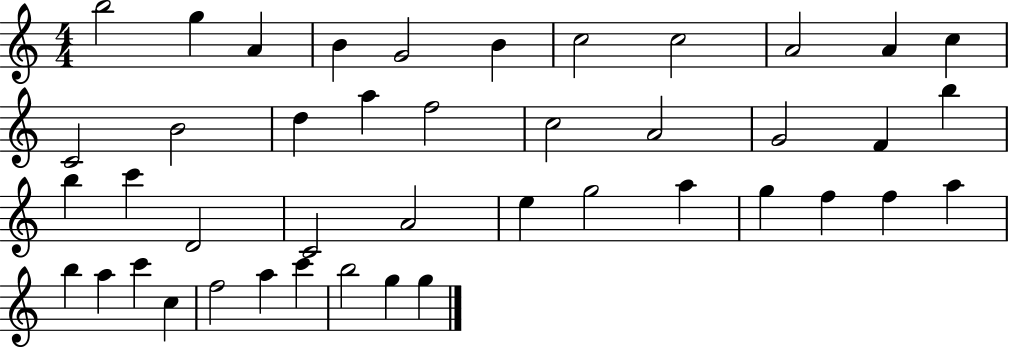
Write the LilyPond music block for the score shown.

{
  \clef treble
  \numericTimeSignature
  \time 4/4
  \key c \major
  b''2 g''4 a'4 | b'4 g'2 b'4 | c''2 c''2 | a'2 a'4 c''4 | \break c'2 b'2 | d''4 a''4 f''2 | c''2 a'2 | g'2 f'4 b''4 | \break b''4 c'''4 d'2 | c'2 a'2 | e''4 g''2 a''4 | g''4 f''4 f''4 a''4 | \break b''4 a''4 c'''4 c''4 | f''2 a''4 c'''4 | b''2 g''4 g''4 | \bar "|."
}